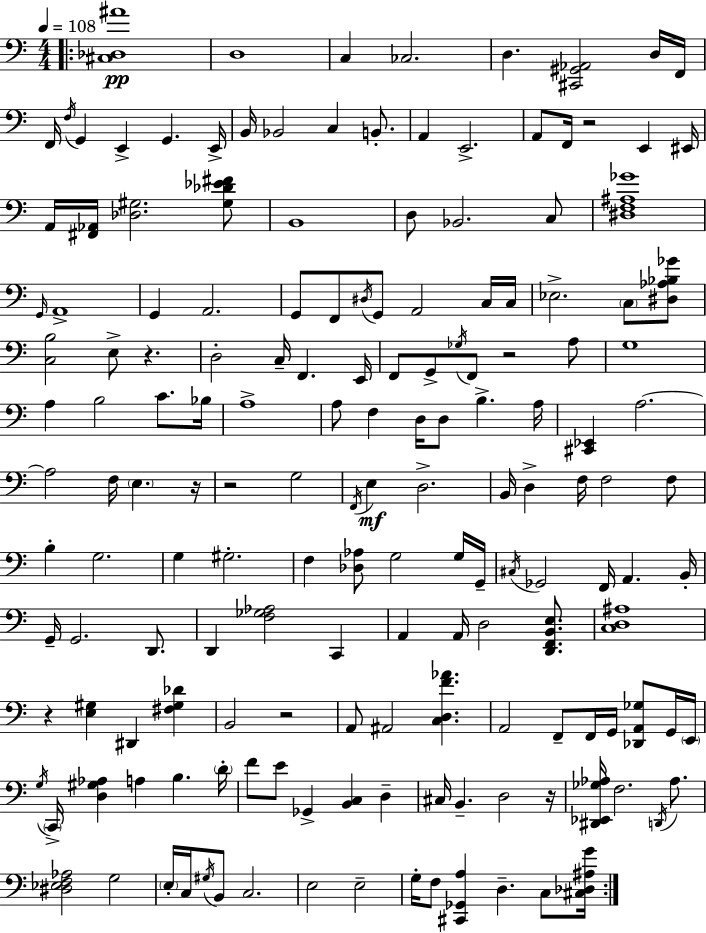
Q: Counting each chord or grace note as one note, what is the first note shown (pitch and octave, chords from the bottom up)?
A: [C#3,Db3,A#4]